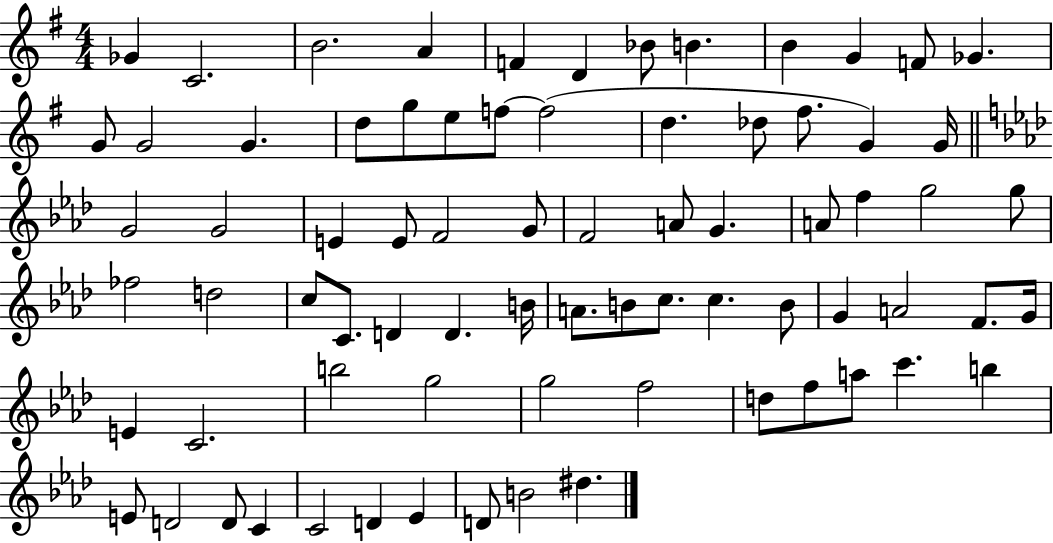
{
  \clef treble
  \numericTimeSignature
  \time 4/4
  \key g \major
  ges'4 c'2. | b'2. a'4 | f'4 d'4 bes'8 b'4. | b'4 g'4 f'8 ges'4. | \break g'8 g'2 g'4. | d''8 g''8 e''8 f''8~ f''2( | d''4. des''8 fis''8. g'4) g'16 | \bar "||" \break \key f \minor g'2 g'2 | e'4 e'8 f'2 g'8 | f'2 a'8 g'4. | a'8 f''4 g''2 g''8 | \break fes''2 d''2 | c''8 c'8. d'4 d'4. b'16 | a'8. b'8 c''8. c''4. b'8 | g'4 a'2 f'8. g'16 | \break e'4 c'2. | b''2 g''2 | g''2 f''2 | d''8 f''8 a''8 c'''4. b''4 | \break e'8 d'2 d'8 c'4 | c'2 d'4 ees'4 | d'8 b'2 dis''4. | \bar "|."
}